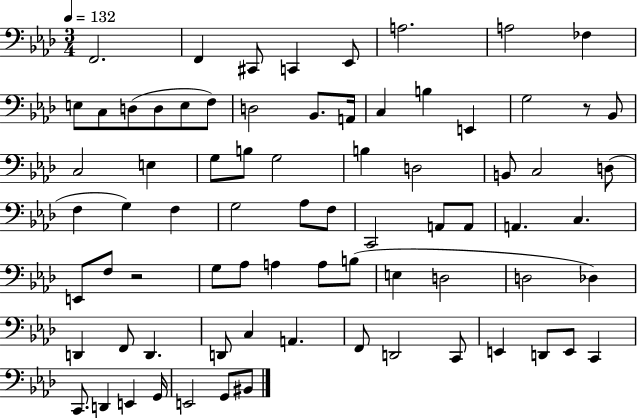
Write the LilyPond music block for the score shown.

{
  \clef bass
  \numericTimeSignature
  \time 3/4
  \key aes \major
  \tempo 4 = 132
  f,2. | f,4 cis,8 c,4 ees,8 | a2. | a2 fes4 | \break e8 c8 d8( d8 e8 f8) | d2 bes,8. a,16 | c4 b4 e,4 | g2 r8 bes,8 | \break c2 e4 | g8 b8 g2 | b4 d2 | b,8 c2 d8( | \break f4 g4) f4 | g2 aes8 f8 | c,2 a,8 a,8 | a,4. c4. | \break e,8 f8 r2 | g8 aes8 a4 a8 b8( | e4 d2 | d2 des4) | \break d,4 f,8 d,4. | d,8 c4 a,4. | f,8 d,2 c,8 | e,4 d,8 e,8 c,4 | \break c,8. d,4 e,4 g,16 | e,2 g,8 bis,8 | \bar "|."
}